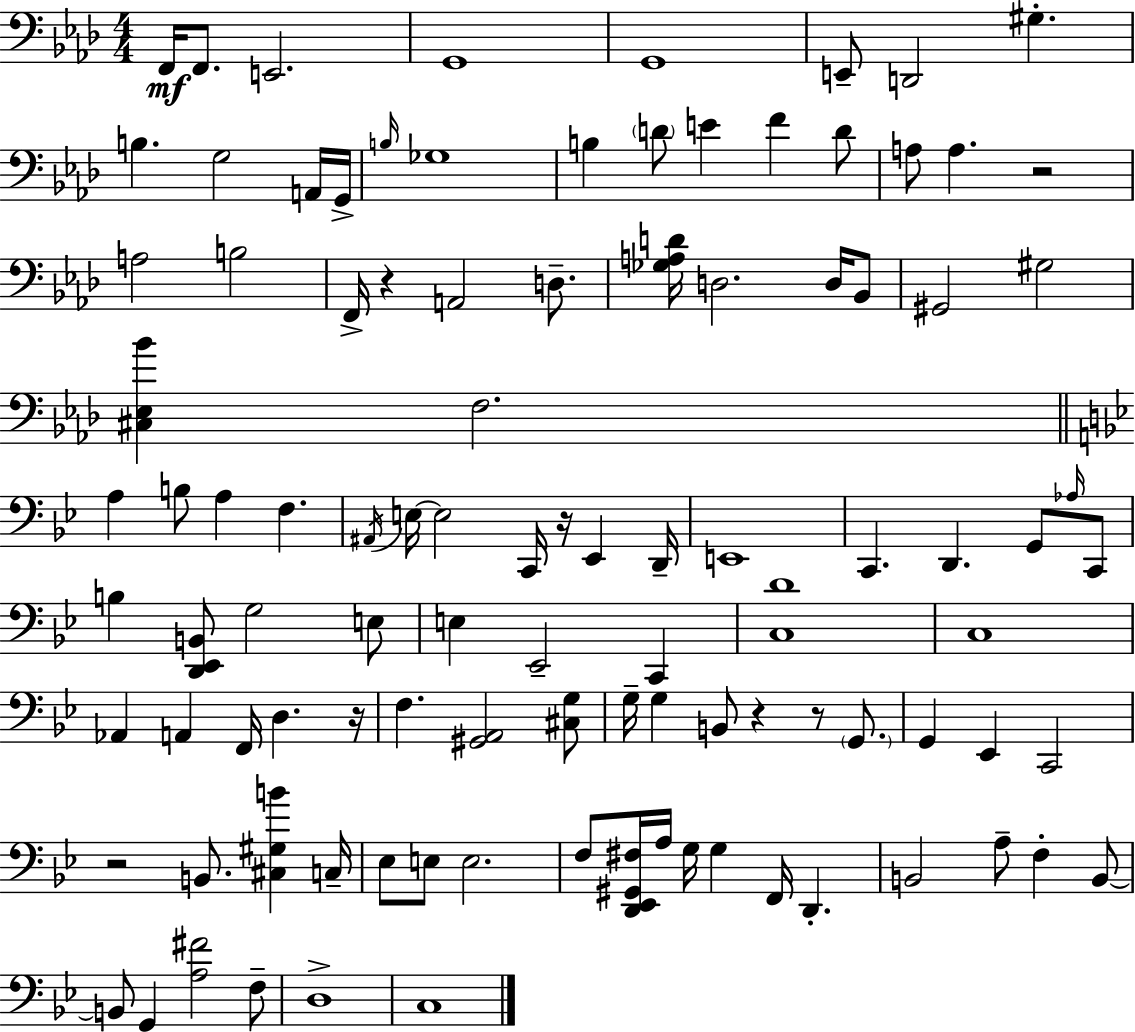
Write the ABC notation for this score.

X:1
T:
M:4/4
L:1/8
K:Fm clef=bass
!mf!F,,/2 F,,3/2 =E,,6 | G,,8 | G,,8 | !tenuto!=E,, =D,,4 .^G,3 |
=B,3 G,4 =A,,/2 !accent!G,,/2 | {=B,/2} _G,8 | =B,2 =D =E2 F2 =D | =A, =A,3 z4 |
=A,4 =B,4 | !accent!F,,/2 z2 =A,,4 !tenuto!=D,3/2 | [_G,=A,=D]/2 =D,6 =D,/2 B,, | ^G,,4 ^G,4 |
[^C,E,B]2 F,6 ||
K:Gm clef=bass
A,2 =B, A,2 F,3 | {/^A,,/2} =E,/2- =E,4 C,,/2 z/2 _E,,2 !tenuto!D,,/2 | =E,,8 | C,,3 D,,3 G,, {_A,/2} C,, |
=B,2 [D,,E,,=B,,] G,4 =E, | =E,2 !tenuto!_E,,4 C,,2 | [C,D]8 | C,8 |
_A,,2 =A,,2 F,,/2 D,3 z/2 | F,3 [^G,,A,,]4 [^C,=G,] | !tenuto!G,/2 G,2 =B,, z2 z G,,3/2 | G,,2 E,,2 C,,4 |
z4 =B,,3/2 [^C,^G,=B]2 !tenuto!=C,/2 | E, =E, =E,6 | F, [D,,E,,^G,,^F,]/2 A,/2 =G,/2 =G,2 =F,,/2 .D,,3 | =B,,4 !tenuto!A, .F,2 =B,,- |
=B,, G,,2 [A,^F]4 !tenuto!=F, | !accent!D,8 | C,8 |]